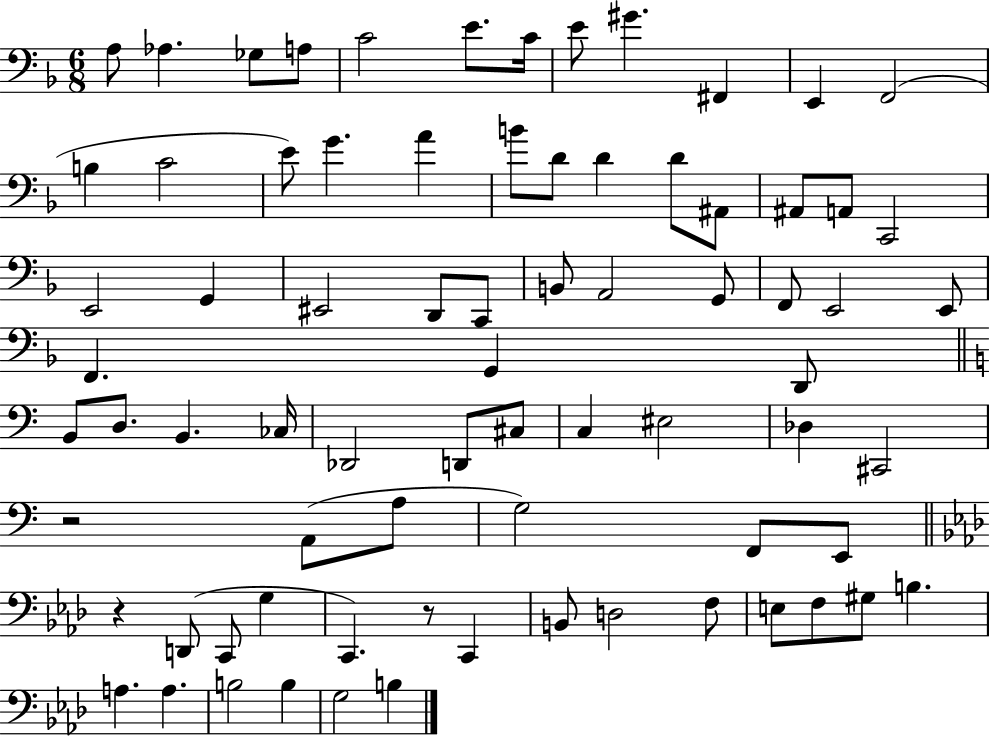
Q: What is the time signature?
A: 6/8